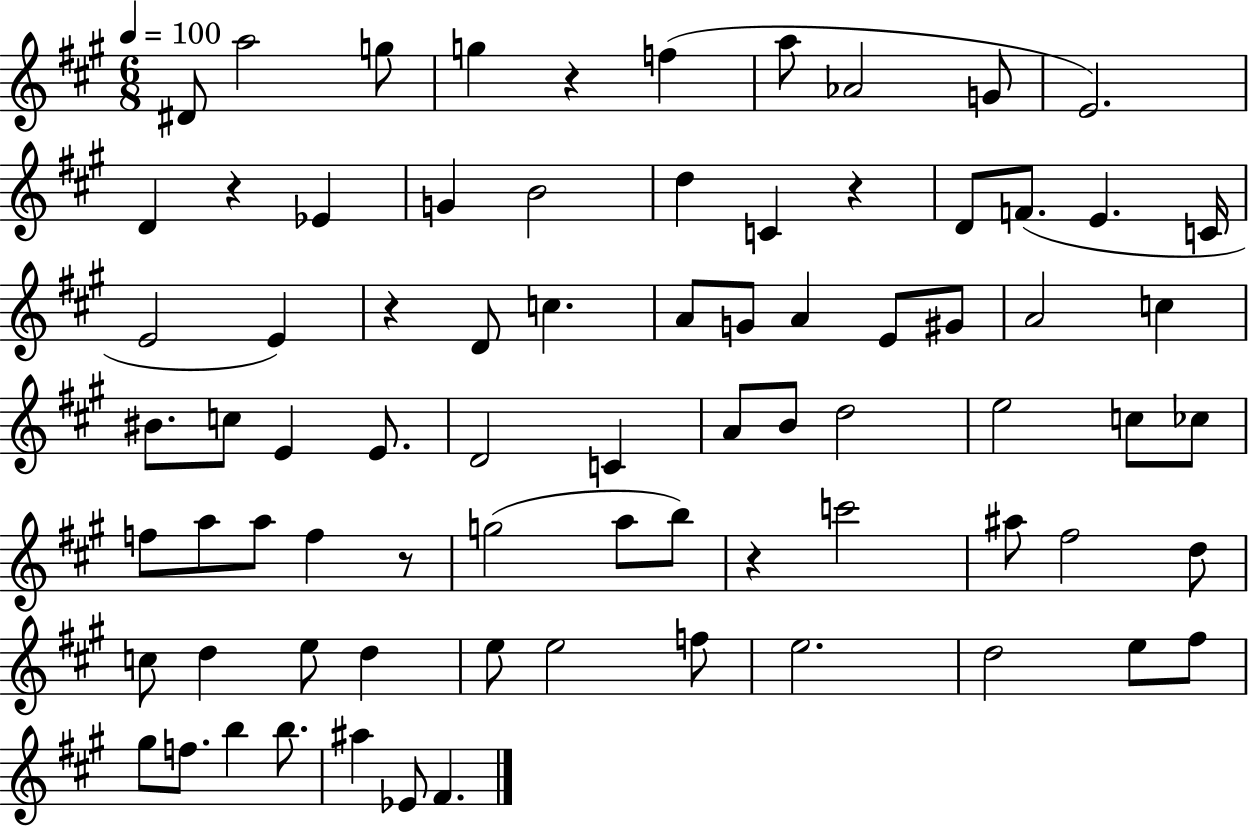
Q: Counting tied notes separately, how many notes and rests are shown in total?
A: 77